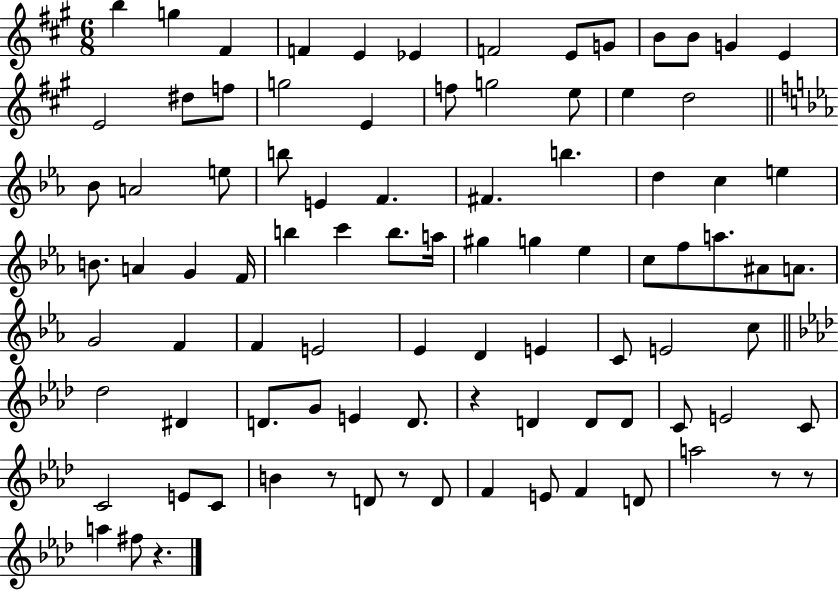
B5/q G5/q F#4/q F4/q E4/q Eb4/q F4/h E4/e G4/e B4/e B4/e G4/q E4/q E4/h D#5/e F5/e G5/h E4/q F5/e G5/h E5/e E5/q D5/h Bb4/e A4/h E5/e B5/e E4/q F4/q. F#4/q. B5/q. D5/q C5/q E5/q B4/e. A4/q G4/q F4/s B5/q C6/q B5/e. A5/s G#5/q G5/q Eb5/q C5/e F5/e A5/e. A#4/e A4/e. G4/h F4/q F4/q E4/h Eb4/q D4/q E4/q C4/e E4/h C5/e Db5/h D#4/q D4/e. G4/e E4/q D4/e. R/q D4/q D4/e D4/e C4/e E4/h C4/e C4/h E4/e C4/e B4/q R/e D4/e R/e D4/e F4/q E4/e F4/q D4/e A5/h R/e R/e A5/q F#5/e R/q.